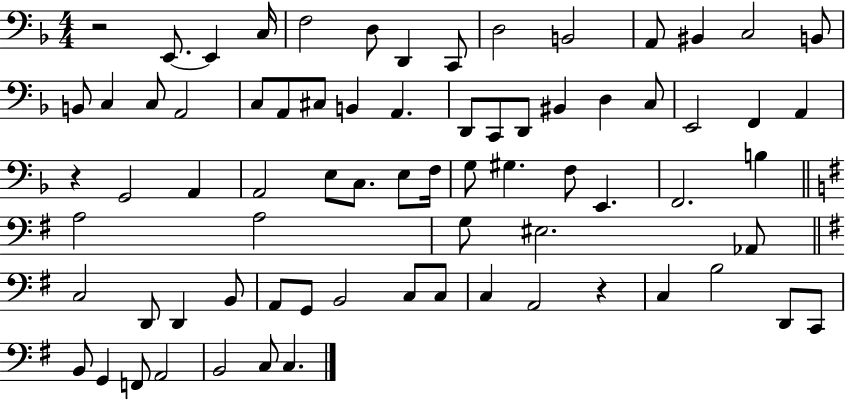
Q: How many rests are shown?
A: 3